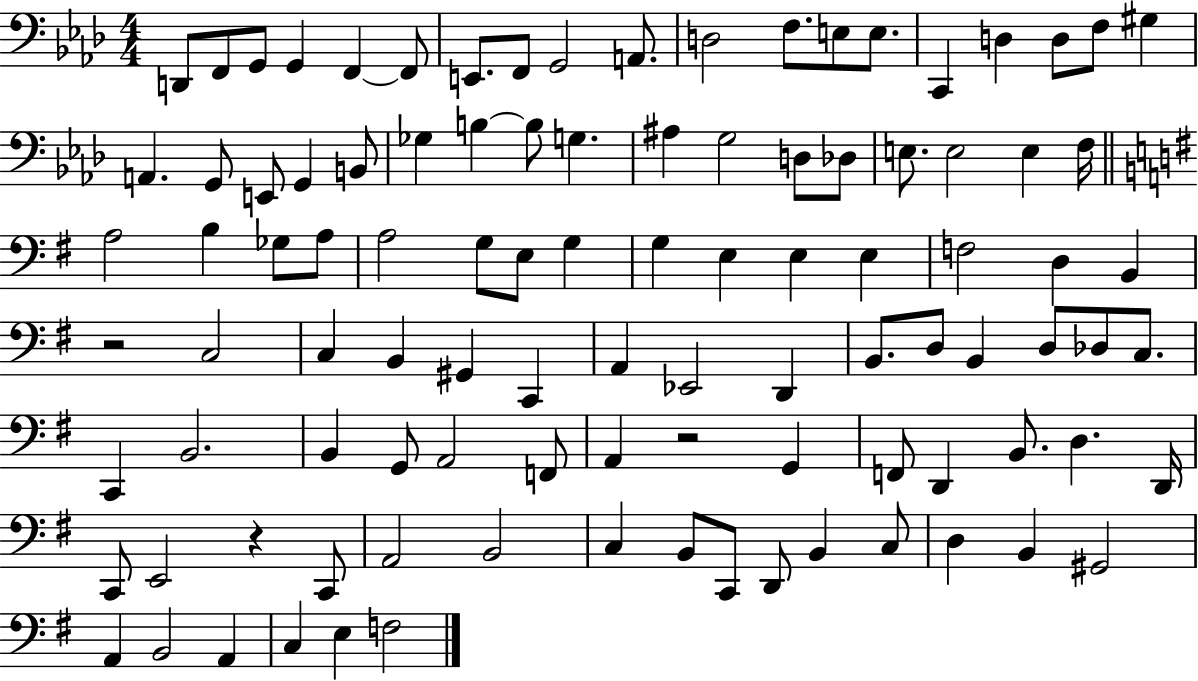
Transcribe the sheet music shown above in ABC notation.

X:1
T:
M:4/4
L:1/8
K:Ab clef=bass
=D,, F,, G,, G,,2 F,,2- F,, | =E,,3/2 F,, G,,4 =A,,3/2 | =D,4 F,3/2 =E, =E,3/2 | C,,2 =D,2 =D, F, ^G,2 |
=A,,3 G,, =E,, G,,2 =B,, | _G,2 =B,2- =B, =G,3 | ^A,2 G,4 =D, _D, | =E,3/2 =E,4 =E,2 F,/2 ||
K:G clef=bass
A,4 B,2 _G, A, | A,4 G, E, G,2 | G,2 E,2 E,2 E,2 | =F,4 D,2 B,,2 |
z4 C,4 | C,2 B,,2 ^G,,2 C,,2 | A,,2 _E,,4 D,,2 | B,,3/2 D, B,,2 D, _D, C,3/2 |
C,,2 B,,6 | B,,2 G,, A,,4 =F,, | A,,2 z4 G,,2 | =F,, D,,2 B,,3/2 D,3 D,,/2 |
C,, E,,4 z2 C,, | A,,4 B,,4 | C,2 B,, C,, D,, B,,2 C, | D,2 B,,2 ^G,,4 |
A,,2 B,,4 A,,2 | C,2 E,2 =F,4 |]